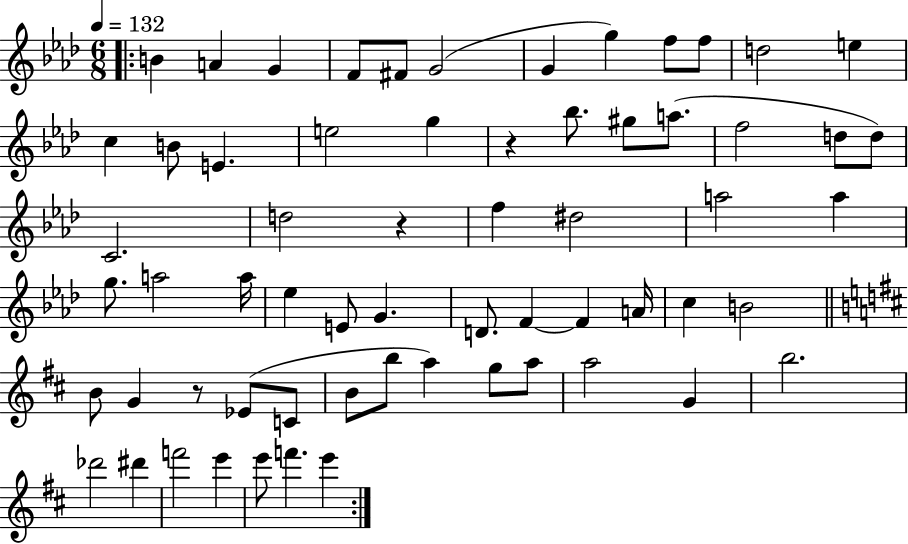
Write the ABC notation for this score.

X:1
T:
M:6/8
L:1/8
Q:1/4=132
K:Ab
|: =B2 =A2 G2 | F ^F (G4 | G2 g2) f f | =d4 =e2 |
c2 =B =E3 | =e4 g2 | z2 b3/2 ^g (=a3/2 | f4 =d =d) |
C6 | =d4 z2 | f2 ^d4 | =a4 =a2 |
g3/2 =a4 =a/2 | e2 =E G3 | =D3/2 F2- F2 =A/2 | c2 =B4 ||
K:D
B G2 z (_E =C | B b a2) g a | a4 G2 | b6 |
_d'4 ^d'2 | =f'4 e'2 | e' =f'3 e'2 :|